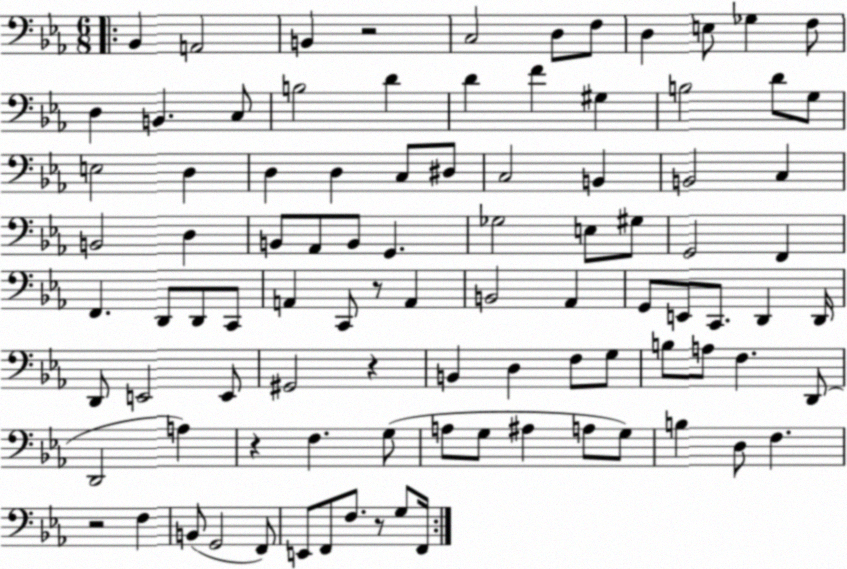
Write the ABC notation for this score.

X:1
T:
M:6/8
L:1/8
K:Eb clef=bass
|: B,,2 =A,,4 | =B,,2 z4 | C,4 D, F, | D,2 =E, _G,2 F, |
D,2 =B,,3 C, | =B,4 D2 | D2 F2 ^G,2 | =B,4 D G, |
=E,4 D,2 | D,2 D,2 C, ^D, | C,4 =B,,2 | =B,,4 C,2 |
=B,,4 D,2 | =B,, A,, =B,, G,,3 | _G,4 =E, ^G, | G,,4 F,,2 |
F,,3 D,, D,, C,, | =A,,2 C,, z =A,,2 | =B,,4 A,,2 | G,, =E,, C,,3/2 D,,2 D,,/2 |
D,, =E,,4 =E,, | ^G,,4 z2 | =B,,2 D,2 F, G, | =B, =A, F,3 (D,, |
D,,4 =A,2) | z2 F,3 (G, | =A, G, ^A,2 =A, G,) | =B,2 D, F,3 |
z4 F,2 | (=B,, G,,4 F,,) | =E,, F,, F,3/2 z G, F,,/2 :|